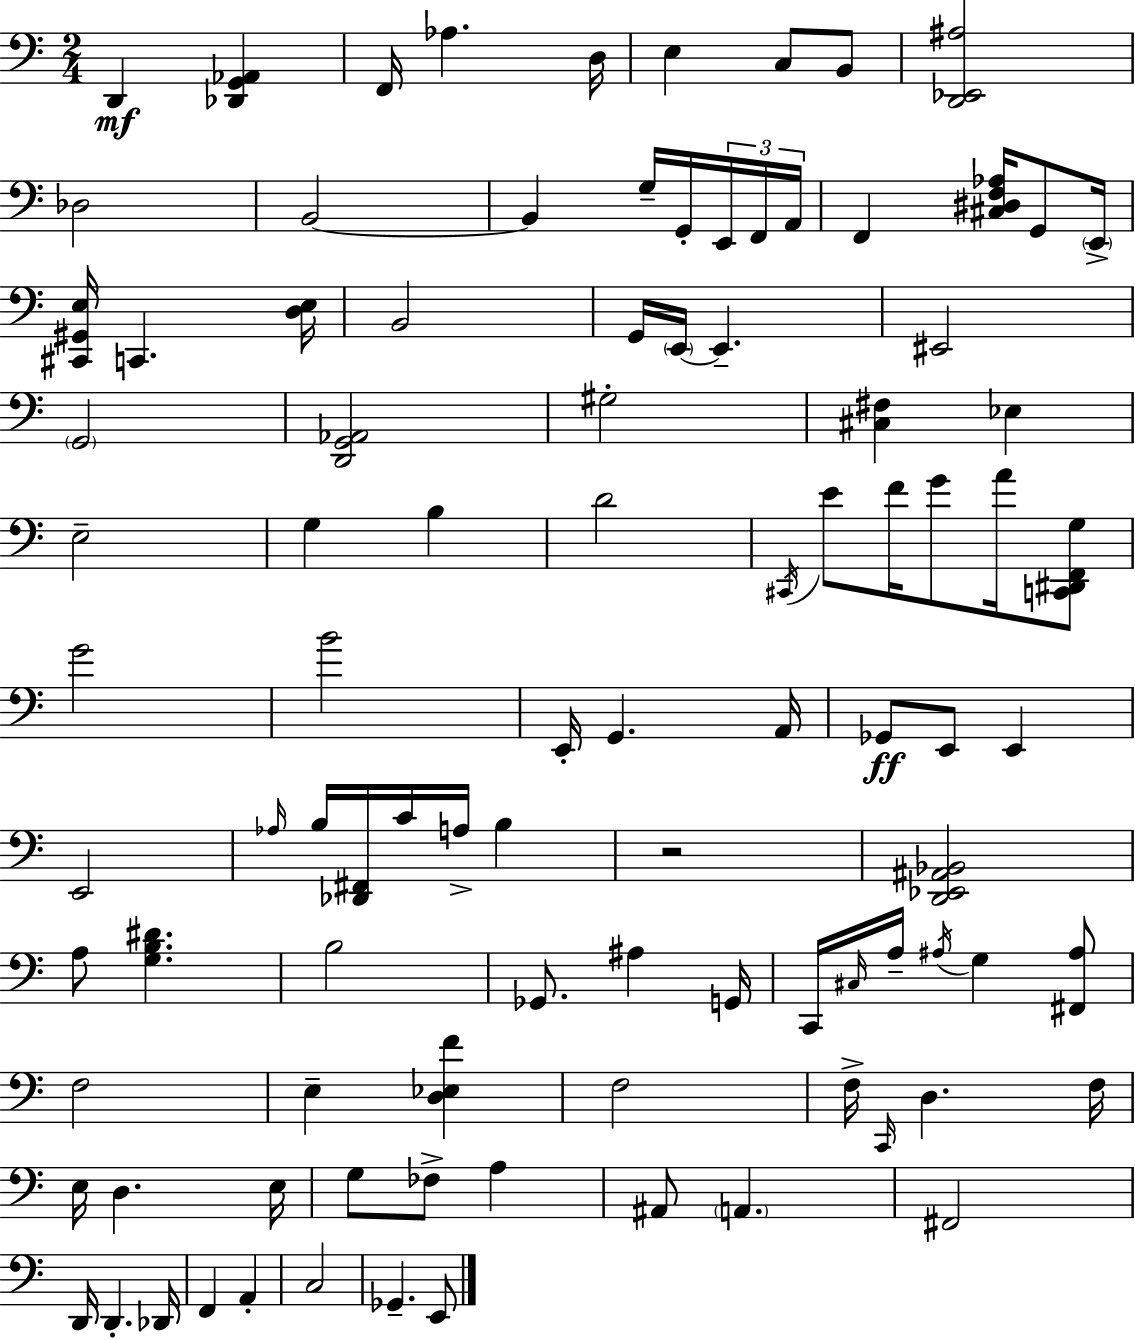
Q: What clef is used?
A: bass